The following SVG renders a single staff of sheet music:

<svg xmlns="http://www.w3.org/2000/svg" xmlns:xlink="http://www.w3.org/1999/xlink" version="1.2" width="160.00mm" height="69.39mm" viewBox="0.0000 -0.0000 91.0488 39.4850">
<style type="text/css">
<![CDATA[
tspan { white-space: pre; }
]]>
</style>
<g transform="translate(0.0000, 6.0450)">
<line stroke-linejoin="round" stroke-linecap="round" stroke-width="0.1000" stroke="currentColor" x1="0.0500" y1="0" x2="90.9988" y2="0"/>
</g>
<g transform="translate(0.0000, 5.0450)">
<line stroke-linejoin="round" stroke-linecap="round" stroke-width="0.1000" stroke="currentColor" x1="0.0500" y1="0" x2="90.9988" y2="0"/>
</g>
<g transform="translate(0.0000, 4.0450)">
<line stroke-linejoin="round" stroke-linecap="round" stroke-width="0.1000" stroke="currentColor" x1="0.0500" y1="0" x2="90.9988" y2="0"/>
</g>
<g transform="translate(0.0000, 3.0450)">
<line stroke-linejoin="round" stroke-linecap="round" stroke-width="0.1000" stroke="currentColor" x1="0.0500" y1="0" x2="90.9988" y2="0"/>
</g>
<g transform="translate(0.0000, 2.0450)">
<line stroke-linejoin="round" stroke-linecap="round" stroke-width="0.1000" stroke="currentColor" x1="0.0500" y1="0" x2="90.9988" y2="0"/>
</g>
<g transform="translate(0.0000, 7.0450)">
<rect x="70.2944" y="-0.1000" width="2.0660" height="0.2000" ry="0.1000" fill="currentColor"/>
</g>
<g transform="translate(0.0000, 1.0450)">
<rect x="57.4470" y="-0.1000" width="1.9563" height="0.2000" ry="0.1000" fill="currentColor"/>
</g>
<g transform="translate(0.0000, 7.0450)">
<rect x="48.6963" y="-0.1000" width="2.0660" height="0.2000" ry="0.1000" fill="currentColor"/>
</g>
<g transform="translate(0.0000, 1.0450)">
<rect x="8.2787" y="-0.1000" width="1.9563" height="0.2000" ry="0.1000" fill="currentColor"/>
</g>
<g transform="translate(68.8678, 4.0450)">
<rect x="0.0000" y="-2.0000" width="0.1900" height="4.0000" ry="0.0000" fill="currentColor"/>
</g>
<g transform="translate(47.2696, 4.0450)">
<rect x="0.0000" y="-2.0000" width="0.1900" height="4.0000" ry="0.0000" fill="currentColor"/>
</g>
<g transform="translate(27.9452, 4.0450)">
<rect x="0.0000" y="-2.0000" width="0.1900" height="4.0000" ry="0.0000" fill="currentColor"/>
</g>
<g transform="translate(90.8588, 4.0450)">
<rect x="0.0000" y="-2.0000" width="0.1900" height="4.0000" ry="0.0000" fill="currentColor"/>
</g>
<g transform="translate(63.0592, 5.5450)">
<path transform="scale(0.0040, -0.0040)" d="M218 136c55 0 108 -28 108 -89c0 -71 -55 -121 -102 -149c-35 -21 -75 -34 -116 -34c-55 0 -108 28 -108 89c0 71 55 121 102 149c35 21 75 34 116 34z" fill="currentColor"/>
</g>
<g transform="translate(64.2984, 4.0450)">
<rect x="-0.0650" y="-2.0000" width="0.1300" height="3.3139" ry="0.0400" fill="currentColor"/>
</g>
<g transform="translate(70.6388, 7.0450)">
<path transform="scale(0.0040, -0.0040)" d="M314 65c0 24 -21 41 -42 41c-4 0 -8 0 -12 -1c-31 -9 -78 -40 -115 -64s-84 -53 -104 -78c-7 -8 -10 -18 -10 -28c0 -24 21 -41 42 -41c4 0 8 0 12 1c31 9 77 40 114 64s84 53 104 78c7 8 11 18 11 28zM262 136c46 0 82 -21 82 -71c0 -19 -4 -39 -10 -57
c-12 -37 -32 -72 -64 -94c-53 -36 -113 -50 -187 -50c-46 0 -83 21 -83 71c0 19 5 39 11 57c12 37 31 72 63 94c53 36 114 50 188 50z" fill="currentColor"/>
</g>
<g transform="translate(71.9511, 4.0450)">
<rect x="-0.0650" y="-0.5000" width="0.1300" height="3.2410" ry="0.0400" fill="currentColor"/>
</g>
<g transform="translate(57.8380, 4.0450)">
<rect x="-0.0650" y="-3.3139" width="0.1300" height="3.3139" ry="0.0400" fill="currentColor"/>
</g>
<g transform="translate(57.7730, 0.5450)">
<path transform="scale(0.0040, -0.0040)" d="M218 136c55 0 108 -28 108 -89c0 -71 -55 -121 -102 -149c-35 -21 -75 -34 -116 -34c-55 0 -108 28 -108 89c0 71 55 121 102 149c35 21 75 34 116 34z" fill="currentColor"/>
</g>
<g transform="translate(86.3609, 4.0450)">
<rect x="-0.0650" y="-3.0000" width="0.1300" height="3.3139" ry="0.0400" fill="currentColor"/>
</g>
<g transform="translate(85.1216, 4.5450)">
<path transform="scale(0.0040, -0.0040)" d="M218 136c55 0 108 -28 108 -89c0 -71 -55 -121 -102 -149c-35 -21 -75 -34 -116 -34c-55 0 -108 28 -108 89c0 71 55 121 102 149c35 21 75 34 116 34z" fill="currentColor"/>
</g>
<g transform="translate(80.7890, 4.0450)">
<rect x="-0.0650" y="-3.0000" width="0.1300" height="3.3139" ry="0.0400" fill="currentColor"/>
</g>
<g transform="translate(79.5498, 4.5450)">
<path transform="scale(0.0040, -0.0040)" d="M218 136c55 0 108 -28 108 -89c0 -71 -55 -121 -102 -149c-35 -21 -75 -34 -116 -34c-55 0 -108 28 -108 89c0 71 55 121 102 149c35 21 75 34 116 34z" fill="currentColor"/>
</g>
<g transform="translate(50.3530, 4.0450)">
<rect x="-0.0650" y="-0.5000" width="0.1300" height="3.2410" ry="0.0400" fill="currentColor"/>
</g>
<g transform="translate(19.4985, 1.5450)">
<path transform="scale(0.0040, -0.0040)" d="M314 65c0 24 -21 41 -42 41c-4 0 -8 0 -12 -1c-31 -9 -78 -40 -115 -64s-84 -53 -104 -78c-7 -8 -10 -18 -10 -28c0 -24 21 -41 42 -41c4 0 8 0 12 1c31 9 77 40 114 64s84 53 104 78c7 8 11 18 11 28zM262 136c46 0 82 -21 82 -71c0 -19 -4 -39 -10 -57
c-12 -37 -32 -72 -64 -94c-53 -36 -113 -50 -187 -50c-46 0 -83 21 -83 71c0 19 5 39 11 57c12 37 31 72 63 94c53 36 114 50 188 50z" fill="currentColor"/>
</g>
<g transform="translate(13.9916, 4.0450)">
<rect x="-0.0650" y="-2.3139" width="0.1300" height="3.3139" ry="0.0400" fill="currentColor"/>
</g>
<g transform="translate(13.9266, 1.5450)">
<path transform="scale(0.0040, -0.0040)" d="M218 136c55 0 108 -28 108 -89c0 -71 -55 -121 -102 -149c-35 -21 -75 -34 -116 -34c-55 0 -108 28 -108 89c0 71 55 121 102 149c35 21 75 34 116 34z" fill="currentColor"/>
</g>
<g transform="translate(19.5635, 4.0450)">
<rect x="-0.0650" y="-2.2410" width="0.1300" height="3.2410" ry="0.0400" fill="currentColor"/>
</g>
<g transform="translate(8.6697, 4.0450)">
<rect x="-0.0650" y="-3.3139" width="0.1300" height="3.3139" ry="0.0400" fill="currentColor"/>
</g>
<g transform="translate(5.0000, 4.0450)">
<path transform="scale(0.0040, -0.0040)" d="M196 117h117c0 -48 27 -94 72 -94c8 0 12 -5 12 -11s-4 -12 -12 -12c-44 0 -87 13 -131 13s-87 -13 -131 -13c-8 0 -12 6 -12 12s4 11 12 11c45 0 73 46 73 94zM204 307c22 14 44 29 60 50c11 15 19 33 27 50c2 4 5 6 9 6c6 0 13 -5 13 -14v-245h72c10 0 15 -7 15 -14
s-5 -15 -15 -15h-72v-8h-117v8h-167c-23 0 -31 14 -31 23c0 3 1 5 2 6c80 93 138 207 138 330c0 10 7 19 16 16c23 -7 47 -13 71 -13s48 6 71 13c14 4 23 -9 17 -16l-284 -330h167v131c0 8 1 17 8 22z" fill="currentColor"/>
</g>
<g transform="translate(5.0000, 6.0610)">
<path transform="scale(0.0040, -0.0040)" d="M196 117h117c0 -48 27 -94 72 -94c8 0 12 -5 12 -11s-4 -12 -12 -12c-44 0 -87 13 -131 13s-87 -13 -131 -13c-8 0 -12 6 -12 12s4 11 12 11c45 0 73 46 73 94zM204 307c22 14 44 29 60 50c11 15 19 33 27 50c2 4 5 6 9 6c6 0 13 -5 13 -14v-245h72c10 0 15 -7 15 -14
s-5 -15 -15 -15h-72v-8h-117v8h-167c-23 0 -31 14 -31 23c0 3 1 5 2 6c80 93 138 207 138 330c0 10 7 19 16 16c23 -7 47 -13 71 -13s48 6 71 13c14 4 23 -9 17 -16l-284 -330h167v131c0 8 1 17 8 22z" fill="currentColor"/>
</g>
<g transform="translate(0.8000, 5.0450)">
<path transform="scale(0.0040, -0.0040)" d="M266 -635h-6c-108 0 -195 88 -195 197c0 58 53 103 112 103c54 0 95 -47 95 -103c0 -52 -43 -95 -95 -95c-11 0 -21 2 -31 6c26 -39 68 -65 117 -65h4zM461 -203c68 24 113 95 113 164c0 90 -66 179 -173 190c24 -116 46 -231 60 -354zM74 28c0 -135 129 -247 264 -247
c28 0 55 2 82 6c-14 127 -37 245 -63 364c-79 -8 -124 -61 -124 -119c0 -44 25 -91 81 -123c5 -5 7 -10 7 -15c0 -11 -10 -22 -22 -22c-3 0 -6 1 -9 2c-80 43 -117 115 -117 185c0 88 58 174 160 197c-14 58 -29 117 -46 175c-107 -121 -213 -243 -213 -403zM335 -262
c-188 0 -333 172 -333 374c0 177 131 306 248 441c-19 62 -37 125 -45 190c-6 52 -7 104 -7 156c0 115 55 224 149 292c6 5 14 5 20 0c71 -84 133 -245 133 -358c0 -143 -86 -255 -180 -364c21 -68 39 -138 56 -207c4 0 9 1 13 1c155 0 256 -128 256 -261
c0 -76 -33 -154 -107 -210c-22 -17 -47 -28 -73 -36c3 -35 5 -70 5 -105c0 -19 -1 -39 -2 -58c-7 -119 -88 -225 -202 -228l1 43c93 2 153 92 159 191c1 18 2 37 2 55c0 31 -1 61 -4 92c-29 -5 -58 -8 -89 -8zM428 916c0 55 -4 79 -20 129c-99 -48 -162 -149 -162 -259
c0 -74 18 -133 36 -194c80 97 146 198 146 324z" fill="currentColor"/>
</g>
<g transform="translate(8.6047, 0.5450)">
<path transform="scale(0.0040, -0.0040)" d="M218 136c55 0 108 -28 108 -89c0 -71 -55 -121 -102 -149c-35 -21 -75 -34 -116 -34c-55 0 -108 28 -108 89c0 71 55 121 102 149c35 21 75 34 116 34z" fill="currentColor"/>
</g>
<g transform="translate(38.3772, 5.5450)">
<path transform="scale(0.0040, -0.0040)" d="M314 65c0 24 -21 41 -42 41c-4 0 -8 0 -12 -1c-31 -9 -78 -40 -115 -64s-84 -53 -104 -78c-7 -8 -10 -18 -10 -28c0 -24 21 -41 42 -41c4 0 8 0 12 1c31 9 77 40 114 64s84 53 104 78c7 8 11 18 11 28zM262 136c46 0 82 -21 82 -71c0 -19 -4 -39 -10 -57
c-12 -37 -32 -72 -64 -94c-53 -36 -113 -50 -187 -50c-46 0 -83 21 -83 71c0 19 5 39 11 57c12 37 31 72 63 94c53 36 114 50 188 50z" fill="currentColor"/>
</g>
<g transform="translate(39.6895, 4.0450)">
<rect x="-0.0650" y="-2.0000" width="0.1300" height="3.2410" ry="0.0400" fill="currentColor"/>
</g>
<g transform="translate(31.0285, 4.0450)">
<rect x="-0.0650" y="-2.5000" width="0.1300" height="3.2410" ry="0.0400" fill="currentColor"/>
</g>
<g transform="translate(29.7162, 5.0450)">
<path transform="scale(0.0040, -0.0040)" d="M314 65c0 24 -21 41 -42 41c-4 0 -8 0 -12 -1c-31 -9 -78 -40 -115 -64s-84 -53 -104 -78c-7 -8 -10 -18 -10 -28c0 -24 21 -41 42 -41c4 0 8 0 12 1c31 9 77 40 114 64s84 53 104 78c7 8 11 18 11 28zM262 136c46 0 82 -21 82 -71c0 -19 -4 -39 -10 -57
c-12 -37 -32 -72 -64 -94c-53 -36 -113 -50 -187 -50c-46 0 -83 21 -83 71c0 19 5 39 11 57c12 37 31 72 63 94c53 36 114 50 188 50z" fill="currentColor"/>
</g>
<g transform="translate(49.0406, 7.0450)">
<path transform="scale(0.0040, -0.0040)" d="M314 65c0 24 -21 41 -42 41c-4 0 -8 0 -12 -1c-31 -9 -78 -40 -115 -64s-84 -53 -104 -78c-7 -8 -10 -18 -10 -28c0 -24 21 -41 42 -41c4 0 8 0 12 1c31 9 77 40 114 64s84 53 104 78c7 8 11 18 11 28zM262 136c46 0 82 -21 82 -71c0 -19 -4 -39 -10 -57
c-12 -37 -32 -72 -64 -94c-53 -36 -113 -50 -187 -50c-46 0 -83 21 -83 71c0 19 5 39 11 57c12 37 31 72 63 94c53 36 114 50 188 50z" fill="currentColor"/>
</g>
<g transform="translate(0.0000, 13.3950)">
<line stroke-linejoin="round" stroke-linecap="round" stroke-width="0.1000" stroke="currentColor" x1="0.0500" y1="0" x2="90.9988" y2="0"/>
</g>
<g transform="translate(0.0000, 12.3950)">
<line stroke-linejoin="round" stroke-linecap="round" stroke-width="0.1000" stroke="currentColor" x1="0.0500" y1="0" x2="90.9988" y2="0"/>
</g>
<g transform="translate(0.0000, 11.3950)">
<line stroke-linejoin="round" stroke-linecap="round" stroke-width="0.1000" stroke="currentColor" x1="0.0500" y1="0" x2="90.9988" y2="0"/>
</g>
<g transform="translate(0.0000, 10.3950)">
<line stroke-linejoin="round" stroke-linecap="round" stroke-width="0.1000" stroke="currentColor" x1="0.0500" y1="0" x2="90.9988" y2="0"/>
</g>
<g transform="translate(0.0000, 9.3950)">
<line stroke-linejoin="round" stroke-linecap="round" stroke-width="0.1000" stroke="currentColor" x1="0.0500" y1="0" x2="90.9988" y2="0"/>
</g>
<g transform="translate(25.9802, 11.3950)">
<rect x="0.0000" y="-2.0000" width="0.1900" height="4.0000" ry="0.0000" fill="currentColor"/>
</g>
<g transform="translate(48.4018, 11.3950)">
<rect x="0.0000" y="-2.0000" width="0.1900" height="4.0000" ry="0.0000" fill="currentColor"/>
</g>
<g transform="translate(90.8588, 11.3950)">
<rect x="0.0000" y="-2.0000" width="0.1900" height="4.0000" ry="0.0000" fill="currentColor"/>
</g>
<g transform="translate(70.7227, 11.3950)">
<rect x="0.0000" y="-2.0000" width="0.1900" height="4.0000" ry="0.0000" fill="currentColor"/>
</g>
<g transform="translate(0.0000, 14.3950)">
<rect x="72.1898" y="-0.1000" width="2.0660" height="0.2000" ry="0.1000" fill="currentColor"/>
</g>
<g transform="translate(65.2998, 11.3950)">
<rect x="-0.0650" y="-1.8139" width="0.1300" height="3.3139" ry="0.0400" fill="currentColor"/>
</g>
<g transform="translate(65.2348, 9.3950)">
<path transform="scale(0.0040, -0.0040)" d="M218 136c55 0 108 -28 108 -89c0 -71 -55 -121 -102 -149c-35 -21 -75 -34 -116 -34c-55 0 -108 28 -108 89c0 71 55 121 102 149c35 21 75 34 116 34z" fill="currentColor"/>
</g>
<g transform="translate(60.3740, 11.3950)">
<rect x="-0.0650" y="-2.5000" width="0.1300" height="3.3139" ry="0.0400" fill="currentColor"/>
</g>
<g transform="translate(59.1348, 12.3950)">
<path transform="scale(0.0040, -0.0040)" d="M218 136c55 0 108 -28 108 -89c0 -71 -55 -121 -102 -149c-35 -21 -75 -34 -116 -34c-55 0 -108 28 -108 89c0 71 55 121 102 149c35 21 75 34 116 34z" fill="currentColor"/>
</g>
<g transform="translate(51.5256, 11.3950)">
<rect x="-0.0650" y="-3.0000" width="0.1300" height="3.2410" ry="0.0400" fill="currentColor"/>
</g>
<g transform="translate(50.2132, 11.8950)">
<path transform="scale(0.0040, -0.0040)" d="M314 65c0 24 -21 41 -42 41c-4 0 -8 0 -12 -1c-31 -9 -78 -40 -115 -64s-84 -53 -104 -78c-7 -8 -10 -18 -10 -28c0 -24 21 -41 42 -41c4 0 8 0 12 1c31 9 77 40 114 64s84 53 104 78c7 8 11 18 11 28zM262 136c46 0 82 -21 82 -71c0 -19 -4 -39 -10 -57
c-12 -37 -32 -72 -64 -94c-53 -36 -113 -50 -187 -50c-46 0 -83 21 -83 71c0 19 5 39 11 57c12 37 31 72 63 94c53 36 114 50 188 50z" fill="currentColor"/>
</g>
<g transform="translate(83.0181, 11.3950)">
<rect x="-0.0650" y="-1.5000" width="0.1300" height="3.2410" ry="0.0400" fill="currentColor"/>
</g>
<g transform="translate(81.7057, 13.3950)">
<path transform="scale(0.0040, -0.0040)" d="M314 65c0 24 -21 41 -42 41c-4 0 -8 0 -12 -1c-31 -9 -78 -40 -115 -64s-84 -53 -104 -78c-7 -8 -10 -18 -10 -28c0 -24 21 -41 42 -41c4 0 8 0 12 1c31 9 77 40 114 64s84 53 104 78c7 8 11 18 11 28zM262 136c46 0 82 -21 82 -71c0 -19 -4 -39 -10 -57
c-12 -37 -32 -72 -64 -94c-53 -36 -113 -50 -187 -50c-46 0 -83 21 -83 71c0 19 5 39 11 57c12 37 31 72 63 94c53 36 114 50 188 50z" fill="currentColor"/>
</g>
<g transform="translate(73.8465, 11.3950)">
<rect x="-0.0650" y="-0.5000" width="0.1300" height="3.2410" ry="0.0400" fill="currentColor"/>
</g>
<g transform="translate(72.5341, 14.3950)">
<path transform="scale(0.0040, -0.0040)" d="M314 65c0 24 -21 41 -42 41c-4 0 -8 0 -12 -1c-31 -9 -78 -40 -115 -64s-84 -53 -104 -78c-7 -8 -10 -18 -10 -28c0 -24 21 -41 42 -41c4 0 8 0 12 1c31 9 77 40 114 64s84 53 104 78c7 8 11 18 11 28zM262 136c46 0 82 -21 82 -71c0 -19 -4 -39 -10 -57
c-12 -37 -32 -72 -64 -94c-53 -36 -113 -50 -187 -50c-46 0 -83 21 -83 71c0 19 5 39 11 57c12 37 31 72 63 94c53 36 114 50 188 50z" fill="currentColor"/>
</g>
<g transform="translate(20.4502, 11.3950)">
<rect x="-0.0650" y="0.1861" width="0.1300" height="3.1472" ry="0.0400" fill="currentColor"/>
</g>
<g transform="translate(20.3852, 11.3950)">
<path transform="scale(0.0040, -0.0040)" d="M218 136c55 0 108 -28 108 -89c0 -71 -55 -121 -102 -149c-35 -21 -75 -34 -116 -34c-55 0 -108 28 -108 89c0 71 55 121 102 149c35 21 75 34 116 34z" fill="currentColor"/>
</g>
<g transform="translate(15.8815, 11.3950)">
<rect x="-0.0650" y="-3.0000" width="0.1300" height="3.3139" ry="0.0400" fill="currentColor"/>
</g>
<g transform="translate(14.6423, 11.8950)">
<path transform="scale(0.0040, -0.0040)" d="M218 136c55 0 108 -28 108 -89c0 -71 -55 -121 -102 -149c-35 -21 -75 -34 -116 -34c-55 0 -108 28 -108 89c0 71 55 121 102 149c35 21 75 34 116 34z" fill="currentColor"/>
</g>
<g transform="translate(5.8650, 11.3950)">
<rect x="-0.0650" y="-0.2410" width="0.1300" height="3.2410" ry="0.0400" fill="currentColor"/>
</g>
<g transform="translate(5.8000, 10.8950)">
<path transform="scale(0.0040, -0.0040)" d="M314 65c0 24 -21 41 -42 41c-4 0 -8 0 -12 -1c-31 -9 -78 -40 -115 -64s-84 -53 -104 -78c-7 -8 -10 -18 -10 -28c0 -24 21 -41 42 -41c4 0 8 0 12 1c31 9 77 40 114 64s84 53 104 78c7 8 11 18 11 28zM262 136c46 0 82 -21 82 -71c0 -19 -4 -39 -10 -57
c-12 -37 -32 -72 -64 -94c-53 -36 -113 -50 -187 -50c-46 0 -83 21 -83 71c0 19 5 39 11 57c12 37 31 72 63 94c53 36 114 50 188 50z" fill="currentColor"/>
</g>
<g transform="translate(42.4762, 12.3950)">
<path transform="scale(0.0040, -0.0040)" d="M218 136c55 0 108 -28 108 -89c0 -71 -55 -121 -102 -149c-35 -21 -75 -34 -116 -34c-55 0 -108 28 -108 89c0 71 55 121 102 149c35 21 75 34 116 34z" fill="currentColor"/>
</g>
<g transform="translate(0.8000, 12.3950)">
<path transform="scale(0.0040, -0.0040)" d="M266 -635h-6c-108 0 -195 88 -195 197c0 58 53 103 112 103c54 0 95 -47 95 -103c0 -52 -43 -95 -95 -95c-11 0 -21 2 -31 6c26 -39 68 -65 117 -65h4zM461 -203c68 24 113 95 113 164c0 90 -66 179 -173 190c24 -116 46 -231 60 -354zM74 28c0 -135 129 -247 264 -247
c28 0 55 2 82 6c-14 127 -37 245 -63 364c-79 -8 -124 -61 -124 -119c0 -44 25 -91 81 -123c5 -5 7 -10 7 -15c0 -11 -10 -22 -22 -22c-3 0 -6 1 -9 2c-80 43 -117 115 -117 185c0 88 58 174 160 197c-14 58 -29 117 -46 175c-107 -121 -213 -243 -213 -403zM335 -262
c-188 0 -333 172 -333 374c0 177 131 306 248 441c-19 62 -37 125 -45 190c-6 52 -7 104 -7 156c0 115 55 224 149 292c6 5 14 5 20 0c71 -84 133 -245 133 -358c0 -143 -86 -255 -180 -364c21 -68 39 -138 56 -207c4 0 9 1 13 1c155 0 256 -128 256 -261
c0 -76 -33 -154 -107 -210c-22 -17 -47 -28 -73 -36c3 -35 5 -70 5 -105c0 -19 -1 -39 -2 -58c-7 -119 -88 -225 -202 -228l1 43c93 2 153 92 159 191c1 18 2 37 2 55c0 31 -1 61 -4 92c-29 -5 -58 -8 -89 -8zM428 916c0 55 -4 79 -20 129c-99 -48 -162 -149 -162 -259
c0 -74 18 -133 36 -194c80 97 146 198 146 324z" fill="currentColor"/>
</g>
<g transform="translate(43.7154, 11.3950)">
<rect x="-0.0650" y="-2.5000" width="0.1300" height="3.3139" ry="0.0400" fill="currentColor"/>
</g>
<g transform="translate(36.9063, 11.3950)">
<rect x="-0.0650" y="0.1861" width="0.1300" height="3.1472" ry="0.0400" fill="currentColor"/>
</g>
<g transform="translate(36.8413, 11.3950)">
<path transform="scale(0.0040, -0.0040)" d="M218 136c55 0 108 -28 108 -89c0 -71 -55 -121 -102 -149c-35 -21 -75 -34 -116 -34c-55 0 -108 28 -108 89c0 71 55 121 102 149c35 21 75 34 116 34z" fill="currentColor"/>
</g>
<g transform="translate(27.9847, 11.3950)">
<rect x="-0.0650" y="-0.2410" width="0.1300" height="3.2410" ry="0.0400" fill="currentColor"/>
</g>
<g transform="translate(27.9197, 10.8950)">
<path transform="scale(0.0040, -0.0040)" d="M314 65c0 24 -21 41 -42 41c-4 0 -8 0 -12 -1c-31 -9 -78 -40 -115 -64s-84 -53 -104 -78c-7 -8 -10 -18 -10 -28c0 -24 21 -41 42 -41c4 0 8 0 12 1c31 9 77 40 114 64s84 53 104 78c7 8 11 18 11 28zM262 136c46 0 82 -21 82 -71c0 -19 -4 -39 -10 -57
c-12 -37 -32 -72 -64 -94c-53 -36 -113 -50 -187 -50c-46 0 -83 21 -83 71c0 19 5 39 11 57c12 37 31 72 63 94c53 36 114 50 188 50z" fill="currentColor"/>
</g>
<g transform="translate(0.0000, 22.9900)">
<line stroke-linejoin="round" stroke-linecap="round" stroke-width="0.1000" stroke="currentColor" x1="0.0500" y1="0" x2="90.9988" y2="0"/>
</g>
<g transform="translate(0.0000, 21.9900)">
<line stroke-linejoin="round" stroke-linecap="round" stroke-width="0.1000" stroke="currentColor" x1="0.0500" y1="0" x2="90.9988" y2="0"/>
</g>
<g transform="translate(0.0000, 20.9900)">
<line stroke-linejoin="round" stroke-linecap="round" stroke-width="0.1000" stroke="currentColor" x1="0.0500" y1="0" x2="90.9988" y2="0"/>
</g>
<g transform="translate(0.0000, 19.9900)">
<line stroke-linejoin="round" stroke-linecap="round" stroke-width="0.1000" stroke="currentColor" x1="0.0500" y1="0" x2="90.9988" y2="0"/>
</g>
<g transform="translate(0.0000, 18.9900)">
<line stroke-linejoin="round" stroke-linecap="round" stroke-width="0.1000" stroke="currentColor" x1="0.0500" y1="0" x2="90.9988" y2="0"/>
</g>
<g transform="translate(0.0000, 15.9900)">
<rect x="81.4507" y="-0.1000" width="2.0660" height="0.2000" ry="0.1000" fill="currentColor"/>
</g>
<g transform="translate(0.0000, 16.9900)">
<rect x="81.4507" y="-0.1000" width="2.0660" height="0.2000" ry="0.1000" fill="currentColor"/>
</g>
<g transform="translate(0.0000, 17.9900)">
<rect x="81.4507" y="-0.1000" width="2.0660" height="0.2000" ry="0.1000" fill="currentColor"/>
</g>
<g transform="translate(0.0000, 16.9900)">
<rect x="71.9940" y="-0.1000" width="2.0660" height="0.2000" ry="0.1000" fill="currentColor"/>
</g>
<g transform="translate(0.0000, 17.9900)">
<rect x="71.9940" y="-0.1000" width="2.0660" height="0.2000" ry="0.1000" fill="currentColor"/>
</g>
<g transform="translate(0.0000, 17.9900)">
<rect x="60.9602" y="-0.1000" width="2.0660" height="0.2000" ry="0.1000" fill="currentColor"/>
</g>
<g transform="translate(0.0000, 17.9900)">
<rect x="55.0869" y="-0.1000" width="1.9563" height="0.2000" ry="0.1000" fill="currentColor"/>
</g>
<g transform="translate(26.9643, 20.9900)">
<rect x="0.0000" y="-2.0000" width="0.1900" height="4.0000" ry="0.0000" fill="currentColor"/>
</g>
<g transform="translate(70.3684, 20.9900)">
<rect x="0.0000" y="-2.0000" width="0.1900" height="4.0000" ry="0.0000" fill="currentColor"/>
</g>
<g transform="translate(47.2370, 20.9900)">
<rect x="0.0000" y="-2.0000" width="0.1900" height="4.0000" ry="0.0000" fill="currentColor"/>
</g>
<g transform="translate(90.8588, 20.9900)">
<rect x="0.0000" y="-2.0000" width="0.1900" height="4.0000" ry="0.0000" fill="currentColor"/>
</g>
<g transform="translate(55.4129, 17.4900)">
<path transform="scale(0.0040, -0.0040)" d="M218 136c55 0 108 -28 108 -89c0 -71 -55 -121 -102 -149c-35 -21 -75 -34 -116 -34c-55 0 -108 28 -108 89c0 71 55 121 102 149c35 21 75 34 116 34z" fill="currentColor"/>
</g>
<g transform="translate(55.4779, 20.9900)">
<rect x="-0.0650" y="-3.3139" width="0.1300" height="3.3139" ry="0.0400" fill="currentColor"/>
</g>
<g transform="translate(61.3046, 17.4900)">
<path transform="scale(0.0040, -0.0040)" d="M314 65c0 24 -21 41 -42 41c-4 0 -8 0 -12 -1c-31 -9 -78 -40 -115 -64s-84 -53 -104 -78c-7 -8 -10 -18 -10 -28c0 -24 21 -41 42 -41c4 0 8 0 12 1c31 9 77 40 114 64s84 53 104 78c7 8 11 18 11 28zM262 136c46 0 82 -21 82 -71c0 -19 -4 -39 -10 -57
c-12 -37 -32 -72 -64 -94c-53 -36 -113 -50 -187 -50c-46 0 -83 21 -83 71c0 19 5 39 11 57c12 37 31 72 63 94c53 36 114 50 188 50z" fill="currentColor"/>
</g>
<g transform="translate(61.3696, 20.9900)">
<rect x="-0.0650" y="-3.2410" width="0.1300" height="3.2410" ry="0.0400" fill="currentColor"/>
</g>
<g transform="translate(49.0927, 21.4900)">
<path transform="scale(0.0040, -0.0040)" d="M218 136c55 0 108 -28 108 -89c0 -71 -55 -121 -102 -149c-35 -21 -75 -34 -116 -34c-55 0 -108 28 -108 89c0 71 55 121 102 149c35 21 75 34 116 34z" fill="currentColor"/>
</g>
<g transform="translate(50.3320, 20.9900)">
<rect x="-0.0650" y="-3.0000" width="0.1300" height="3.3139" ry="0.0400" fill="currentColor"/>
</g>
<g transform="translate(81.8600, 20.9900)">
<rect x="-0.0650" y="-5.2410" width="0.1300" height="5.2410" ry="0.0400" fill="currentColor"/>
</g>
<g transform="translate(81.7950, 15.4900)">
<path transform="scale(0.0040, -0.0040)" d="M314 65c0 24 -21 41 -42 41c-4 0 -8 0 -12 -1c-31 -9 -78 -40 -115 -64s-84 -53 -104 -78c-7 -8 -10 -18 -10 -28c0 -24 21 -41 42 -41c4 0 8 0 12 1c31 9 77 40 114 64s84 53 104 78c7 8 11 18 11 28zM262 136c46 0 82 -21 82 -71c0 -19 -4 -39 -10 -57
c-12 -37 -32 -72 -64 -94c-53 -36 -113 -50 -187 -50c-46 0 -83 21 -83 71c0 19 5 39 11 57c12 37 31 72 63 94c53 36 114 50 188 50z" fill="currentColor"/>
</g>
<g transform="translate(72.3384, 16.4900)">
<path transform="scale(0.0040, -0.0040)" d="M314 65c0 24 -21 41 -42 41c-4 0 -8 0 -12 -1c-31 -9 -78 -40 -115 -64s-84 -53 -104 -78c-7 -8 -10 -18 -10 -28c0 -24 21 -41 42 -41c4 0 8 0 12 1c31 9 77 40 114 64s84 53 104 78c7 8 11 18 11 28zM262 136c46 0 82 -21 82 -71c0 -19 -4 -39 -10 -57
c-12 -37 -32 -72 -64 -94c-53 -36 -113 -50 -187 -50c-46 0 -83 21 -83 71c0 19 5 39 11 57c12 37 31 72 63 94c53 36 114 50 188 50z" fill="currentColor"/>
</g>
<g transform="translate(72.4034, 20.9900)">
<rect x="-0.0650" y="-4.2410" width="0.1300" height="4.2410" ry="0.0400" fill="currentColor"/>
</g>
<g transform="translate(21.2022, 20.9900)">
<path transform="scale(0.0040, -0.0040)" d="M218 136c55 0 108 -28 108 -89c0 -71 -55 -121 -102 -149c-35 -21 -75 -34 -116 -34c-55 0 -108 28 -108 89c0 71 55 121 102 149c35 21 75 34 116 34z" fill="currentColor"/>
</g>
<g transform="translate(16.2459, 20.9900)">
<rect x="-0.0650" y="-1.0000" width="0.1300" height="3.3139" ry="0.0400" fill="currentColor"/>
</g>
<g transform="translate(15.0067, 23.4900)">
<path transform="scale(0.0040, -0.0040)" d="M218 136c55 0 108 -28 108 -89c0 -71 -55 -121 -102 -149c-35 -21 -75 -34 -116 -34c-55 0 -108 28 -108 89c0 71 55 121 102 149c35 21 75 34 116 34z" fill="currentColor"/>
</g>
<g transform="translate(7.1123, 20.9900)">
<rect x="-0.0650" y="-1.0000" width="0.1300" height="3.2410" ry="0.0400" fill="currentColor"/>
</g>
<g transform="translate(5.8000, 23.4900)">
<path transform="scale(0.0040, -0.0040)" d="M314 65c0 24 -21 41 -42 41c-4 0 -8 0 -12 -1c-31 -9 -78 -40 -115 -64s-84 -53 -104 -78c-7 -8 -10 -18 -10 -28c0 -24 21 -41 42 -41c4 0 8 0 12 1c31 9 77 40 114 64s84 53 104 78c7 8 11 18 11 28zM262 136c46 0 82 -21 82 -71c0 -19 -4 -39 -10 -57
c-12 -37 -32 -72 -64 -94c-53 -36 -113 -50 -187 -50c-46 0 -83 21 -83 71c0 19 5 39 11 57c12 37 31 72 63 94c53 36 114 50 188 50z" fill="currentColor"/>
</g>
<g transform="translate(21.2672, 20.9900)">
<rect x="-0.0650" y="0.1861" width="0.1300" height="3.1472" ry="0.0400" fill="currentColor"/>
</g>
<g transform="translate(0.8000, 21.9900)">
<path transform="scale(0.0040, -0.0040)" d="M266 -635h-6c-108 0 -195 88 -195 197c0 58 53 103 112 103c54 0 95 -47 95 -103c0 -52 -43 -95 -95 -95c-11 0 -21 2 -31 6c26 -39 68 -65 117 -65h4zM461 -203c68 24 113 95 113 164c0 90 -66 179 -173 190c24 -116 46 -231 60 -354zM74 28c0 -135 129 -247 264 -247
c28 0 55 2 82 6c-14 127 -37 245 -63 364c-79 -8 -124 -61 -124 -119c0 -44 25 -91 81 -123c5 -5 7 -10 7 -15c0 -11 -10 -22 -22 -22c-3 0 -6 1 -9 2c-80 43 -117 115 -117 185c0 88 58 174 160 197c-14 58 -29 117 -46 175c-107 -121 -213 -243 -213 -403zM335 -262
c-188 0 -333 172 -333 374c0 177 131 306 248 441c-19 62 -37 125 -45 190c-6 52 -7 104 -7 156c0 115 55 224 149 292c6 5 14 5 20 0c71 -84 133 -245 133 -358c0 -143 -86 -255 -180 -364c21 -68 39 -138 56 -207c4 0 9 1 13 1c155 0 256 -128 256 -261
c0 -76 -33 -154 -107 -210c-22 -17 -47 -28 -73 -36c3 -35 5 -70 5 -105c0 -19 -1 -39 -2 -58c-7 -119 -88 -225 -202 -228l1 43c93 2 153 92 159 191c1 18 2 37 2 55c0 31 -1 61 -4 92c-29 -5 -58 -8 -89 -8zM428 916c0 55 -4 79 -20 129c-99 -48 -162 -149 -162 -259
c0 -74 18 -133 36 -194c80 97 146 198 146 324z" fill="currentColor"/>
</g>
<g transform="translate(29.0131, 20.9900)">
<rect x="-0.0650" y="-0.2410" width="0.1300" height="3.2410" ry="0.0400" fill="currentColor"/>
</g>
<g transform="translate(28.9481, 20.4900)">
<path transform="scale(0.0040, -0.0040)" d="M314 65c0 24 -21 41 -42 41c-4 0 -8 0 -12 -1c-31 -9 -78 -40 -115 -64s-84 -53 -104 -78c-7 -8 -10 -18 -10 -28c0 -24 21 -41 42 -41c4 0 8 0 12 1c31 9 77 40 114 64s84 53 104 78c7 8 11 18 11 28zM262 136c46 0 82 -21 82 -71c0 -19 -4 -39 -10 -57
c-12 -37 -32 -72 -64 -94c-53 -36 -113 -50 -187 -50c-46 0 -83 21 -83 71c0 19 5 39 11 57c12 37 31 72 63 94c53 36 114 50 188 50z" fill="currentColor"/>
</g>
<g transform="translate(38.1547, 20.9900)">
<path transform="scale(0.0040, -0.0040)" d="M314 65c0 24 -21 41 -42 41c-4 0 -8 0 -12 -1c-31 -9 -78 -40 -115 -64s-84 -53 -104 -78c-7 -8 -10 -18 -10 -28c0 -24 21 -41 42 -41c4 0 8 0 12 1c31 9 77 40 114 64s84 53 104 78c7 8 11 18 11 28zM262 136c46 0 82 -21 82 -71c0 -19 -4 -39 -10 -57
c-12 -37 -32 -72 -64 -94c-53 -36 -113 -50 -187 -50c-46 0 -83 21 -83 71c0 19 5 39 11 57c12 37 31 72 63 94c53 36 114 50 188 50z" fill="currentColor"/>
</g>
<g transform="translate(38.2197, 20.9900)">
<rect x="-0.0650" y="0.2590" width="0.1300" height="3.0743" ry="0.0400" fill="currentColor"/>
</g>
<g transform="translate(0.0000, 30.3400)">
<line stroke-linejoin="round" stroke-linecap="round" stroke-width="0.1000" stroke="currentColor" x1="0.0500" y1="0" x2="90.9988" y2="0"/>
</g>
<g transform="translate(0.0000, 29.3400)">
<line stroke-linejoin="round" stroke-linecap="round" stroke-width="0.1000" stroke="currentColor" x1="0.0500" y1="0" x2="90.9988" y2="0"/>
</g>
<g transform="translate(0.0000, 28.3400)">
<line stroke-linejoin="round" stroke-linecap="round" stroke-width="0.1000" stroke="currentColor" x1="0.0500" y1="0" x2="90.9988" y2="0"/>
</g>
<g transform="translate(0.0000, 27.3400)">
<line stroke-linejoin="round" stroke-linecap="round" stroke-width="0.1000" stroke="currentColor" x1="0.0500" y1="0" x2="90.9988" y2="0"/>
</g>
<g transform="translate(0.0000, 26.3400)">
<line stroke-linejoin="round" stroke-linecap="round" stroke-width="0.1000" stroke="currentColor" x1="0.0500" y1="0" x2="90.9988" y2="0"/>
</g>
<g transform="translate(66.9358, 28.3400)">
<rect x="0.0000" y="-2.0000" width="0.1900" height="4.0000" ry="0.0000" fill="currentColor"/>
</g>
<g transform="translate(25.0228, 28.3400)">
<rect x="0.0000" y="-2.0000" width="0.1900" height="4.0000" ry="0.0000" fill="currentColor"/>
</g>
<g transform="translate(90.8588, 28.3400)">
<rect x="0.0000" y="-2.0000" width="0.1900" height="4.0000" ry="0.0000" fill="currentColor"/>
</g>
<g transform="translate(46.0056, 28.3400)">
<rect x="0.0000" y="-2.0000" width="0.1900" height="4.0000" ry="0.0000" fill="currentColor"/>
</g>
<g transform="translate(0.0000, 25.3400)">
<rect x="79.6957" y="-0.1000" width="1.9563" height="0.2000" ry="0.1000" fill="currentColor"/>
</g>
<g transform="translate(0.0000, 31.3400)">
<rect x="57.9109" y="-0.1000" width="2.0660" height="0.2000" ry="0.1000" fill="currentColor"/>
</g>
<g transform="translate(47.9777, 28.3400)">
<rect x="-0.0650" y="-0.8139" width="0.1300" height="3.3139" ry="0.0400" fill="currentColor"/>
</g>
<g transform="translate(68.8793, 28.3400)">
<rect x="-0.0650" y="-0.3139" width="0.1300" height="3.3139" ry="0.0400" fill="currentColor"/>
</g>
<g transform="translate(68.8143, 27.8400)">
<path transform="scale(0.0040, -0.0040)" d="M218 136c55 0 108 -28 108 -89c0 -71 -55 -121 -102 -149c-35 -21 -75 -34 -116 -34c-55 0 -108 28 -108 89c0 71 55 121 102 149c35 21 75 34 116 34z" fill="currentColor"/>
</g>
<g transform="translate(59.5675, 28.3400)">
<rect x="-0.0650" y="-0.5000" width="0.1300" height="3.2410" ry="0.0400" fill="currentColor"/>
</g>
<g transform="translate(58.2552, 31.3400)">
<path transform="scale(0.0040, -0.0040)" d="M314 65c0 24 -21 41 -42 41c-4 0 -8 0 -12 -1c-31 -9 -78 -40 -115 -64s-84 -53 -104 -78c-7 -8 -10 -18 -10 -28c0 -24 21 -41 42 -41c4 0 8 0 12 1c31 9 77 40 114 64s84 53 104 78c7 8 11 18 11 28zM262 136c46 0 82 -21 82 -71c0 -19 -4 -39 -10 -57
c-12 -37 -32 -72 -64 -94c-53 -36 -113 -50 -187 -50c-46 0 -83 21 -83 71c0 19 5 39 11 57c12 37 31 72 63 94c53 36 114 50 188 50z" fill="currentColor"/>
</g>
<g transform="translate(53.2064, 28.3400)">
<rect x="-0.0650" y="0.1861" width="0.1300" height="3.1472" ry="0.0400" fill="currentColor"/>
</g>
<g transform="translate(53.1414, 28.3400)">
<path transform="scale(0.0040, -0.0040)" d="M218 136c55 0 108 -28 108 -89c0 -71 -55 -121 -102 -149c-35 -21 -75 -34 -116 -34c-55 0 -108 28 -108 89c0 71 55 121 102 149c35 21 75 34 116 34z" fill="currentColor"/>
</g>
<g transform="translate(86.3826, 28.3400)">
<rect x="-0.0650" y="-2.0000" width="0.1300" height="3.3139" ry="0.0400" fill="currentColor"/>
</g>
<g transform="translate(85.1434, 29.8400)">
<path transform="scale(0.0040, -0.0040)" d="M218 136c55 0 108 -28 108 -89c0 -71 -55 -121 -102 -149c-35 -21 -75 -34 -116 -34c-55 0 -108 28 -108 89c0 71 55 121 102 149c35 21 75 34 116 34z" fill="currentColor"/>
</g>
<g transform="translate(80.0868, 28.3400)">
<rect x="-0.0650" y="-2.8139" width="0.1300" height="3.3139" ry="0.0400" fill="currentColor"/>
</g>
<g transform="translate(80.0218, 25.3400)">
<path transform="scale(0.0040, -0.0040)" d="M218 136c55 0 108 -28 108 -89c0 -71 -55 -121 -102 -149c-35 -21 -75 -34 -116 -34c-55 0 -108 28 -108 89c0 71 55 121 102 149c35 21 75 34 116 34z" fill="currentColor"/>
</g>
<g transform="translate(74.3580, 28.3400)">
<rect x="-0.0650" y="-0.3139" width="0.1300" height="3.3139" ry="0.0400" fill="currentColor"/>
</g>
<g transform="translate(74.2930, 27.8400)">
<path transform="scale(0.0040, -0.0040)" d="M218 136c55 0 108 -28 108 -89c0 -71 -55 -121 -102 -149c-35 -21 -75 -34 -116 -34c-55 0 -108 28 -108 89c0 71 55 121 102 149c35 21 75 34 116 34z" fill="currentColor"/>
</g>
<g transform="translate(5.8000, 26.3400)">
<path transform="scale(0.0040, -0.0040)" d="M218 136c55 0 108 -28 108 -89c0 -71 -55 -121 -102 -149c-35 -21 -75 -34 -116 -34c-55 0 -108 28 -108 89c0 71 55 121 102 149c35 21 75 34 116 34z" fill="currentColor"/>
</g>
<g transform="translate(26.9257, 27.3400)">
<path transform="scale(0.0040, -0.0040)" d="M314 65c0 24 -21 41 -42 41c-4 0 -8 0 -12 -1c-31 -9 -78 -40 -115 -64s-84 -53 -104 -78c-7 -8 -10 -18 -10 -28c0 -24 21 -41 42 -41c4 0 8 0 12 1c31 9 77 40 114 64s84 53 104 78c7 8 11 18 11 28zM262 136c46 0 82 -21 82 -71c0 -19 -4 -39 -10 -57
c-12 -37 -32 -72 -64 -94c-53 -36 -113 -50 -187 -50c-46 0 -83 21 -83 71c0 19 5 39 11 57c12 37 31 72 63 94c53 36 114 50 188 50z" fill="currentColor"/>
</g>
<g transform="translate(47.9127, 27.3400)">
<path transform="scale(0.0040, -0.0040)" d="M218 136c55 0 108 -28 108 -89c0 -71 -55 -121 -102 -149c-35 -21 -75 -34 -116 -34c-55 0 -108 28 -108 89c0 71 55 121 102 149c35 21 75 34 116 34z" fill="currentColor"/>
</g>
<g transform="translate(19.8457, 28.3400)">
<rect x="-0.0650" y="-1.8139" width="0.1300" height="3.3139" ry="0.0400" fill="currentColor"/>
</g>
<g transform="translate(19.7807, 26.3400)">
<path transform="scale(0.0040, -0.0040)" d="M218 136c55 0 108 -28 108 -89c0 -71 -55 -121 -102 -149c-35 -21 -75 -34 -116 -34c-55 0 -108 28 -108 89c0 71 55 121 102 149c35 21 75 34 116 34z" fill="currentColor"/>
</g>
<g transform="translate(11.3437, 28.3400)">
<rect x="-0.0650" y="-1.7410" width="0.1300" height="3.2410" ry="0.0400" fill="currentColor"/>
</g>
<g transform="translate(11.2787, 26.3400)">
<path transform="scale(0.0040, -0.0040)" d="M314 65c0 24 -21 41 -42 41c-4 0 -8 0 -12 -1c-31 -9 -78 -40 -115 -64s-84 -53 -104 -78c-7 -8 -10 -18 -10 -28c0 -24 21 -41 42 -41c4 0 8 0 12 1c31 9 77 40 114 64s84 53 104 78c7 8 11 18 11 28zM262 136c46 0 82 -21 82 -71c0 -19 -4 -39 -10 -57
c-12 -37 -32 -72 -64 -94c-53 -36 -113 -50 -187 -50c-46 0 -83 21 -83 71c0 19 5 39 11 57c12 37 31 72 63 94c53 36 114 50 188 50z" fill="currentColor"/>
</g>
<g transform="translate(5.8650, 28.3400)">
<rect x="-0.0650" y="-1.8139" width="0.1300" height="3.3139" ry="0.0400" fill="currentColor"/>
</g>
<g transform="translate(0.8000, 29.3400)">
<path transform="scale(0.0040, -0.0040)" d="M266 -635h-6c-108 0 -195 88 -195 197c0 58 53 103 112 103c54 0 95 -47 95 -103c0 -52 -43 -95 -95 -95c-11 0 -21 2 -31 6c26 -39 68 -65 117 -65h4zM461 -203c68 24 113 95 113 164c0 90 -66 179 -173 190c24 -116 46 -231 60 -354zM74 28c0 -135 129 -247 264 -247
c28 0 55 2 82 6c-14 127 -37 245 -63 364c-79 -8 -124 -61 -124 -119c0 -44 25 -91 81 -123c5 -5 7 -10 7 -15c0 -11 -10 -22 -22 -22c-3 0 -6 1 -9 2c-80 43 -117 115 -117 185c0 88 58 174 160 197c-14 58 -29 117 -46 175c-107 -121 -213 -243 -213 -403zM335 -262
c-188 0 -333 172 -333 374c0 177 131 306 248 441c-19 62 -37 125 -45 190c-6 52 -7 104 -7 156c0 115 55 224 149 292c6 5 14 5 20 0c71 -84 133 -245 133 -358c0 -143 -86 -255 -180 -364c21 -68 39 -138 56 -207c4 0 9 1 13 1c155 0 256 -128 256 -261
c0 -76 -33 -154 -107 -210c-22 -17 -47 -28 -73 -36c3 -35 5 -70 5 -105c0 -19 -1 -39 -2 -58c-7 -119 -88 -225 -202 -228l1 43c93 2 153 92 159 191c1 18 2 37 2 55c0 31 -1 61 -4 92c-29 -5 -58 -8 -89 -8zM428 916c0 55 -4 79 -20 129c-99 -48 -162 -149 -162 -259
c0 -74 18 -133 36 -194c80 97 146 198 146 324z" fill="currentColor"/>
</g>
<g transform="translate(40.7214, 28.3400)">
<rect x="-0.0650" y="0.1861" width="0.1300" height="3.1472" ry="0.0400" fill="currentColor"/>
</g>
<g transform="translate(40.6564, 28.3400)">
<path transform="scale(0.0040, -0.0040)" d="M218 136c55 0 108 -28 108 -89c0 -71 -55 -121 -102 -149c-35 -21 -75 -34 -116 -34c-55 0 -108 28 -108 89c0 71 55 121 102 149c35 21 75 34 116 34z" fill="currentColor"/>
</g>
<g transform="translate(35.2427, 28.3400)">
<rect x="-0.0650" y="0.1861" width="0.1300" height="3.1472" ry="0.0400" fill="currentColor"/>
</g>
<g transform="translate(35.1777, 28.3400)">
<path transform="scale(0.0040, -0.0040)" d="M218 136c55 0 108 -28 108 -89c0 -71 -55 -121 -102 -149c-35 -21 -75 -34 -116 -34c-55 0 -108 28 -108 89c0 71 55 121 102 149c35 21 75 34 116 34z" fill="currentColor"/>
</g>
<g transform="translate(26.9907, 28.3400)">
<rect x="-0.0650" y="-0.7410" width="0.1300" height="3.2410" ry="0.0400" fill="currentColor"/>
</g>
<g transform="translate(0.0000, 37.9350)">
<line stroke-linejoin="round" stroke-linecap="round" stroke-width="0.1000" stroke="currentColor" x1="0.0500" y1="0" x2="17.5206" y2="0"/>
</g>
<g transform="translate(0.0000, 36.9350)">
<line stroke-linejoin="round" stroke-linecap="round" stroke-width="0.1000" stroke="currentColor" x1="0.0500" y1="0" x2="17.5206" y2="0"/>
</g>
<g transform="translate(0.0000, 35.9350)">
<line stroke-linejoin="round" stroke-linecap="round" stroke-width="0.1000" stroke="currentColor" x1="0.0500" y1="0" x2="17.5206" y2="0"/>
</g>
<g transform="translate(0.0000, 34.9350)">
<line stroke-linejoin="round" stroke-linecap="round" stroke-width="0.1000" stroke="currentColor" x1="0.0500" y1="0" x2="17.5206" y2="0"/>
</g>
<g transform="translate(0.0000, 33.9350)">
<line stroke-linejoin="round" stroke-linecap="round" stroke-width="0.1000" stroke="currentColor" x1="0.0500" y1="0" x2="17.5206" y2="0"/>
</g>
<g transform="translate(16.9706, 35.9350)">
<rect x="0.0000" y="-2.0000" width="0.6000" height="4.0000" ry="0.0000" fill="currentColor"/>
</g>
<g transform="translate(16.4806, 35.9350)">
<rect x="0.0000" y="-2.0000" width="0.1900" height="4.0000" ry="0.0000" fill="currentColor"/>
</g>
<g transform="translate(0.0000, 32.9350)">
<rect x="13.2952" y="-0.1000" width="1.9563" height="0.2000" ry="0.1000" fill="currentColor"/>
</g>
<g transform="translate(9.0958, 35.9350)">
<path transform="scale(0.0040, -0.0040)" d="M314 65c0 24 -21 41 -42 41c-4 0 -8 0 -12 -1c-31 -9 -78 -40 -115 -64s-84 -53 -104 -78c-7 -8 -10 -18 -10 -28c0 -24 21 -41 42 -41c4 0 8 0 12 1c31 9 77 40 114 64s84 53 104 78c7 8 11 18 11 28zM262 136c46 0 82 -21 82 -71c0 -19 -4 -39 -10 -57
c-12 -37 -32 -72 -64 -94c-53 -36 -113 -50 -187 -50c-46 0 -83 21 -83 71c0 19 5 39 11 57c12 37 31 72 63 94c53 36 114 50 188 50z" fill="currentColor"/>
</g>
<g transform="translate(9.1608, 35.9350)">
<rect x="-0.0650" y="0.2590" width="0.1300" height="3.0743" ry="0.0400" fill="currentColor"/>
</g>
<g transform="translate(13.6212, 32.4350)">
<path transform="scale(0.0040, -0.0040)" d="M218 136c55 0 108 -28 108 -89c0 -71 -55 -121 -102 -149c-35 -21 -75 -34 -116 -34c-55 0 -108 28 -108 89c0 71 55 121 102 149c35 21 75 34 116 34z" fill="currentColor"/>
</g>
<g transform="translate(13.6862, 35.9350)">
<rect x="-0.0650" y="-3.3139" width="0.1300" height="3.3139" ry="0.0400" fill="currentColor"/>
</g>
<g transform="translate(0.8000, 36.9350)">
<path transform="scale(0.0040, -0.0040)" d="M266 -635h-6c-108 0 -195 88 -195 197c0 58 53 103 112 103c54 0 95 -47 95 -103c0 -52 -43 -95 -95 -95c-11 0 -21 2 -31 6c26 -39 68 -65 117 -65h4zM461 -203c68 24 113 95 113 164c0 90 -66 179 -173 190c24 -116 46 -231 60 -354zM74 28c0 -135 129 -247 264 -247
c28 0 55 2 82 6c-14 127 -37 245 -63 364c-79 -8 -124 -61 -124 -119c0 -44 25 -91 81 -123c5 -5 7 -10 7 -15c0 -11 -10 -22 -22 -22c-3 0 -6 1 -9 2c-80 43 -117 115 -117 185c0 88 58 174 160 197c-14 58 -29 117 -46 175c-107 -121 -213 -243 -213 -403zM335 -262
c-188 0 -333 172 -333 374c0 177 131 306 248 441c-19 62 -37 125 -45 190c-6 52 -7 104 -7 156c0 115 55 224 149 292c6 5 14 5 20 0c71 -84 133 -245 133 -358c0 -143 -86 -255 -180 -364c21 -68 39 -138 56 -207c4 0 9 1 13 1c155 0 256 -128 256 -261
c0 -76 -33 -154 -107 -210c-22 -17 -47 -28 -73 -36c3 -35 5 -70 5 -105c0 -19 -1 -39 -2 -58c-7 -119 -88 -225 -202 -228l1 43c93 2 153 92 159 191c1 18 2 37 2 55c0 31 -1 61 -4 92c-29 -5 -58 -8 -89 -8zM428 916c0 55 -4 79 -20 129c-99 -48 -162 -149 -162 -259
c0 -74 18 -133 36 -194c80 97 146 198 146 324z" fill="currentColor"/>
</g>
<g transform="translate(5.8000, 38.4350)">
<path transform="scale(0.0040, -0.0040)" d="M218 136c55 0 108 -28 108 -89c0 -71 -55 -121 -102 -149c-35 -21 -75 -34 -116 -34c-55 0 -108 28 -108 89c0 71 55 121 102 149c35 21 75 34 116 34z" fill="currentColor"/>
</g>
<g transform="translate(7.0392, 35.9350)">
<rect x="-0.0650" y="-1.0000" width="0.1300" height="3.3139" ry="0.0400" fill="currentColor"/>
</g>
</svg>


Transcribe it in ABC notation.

X:1
T:
M:4/4
L:1/8
K:C
b2 g2 g4 | G4 F4 | C4 b2 F2 | C4 A2 A2 |
c4 A2 B2 | c4 B2 G2 | A4 G2 f2 | C4 E4 |
D4 D2 B2 | c4 B4 | A2 b2 b4 | d'4 f'4 |
f2 f4 f2 | d4 B2 B2 | d2 B2 C4 | c2 c2 a2 F2 |
D2 B4 b2 |]